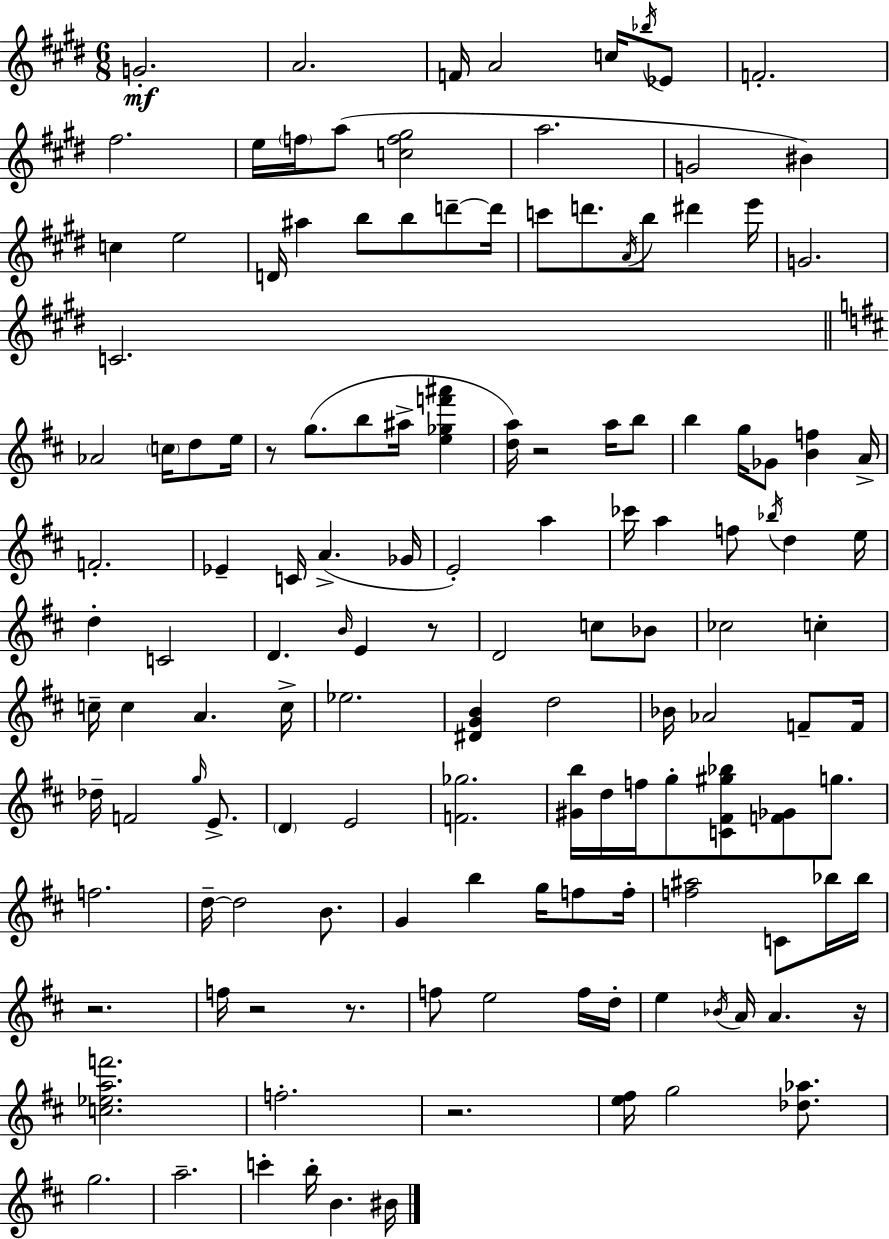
{
  \clef treble
  \numericTimeSignature
  \time 6/8
  \key e \major
  g'2.-.\mf | a'2. | f'16 a'2 c''16 \acciaccatura { bes''16 } ees'8 | f'2.-. | \break fis''2. | e''16 \parenthesize f''16 a''8( <c'' f'' gis''>2 | a''2. | g'2 bis'4) | \break c''4 e''2 | d'16 ais''4 b''8 b''8 d'''8--~ d'''16 | c'''8 d'''8. \acciaccatura { a'16 } b''8 dis'''4 e'''16 | g'2. | \break c'2. | \bar "||" \break \key d \major aes'2 \parenthesize c''16 d''8 e''16 | r8 g''8.( b''8 ais''16-> <e'' ges'' f''' ais'''>4 | <d'' a''>16) r2 a''16 b''8 | b''4 g''16 ges'8 <b' f''>4 a'16-> | \break f'2.-. | ees'4-- c'16 a'4.->( ges'16 | e'2-.) a''4 | ces'''16 a''4 f''8 \acciaccatura { bes''16 } d''4 e''16 | \break d''4-. c'2 | d'4. \grace { b'16 } e'4 r8 | d'2 c''8 bes'8 | ces''2 c''4-. | \break c''16-- c''4 a'4. c''16-> | ees''2. | <dis' g' b'>4 d''2 | bes'16 aes'2 f'8-- f'16 | \break des''16-- f'2 \grace { g''16 } e'8.-> | \parenthesize d'4 e'2 | <f' ges''>2. | <gis' b''>16 d''16 f''16 g''8-. <c' fis' gis'' bes''>8 <f' ges'>8 g''8. | \break f''2. | d''16--~ d''2 b'8. | g'4 b''4 g''16 f''8 f''16-. | <f'' ais''>2 c'8 bes''16 bes''16 | \break r2. | f''16 r2 r8. | f''8 e''2 f''16 d''16-. | e''4 \acciaccatura { bes'16 } a'16 a'4. r16 | \break <c'' ees'' a'' f'''>2. | f''2.-. | r2. | <e'' fis''>16 g''2 <des'' aes''>8. | \break g''2. | a''2.-- | c'''4-. b''16-. b'4. bis'16 | \bar "|."
}